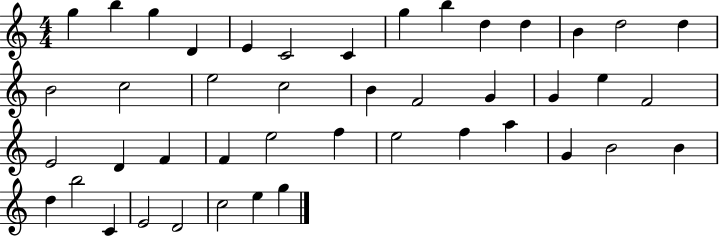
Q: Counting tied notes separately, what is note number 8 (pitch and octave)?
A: G5